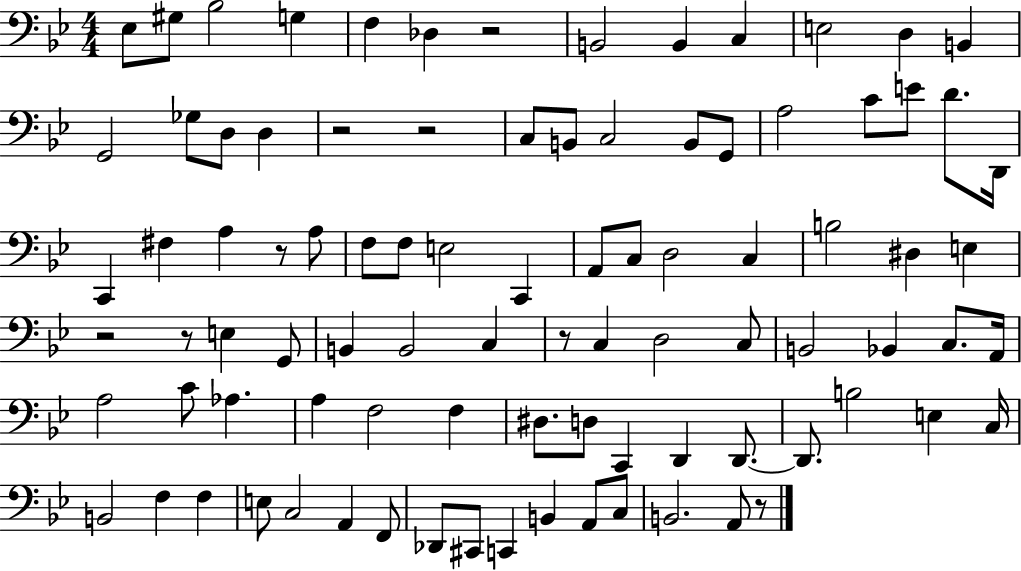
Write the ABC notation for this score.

X:1
T:
M:4/4
L:1/8
K:Bb clef=bass
E, ^G, B,4 =G,2 | F,2 _D,2 z4 | =B,,4 =B,,2 C,2 | =E,4 D,2 =B,,2 |
G,,4 _G, D, D,2 | z4 z4 | C, =B,, C,4 =B,, G,, | A,4 C =E D3/2 D,,/2 |
C,,2 ^F,2 A,2 z A, | F, F, =E,4 C,,2 | A,, C, D,4 C,2 | =B,4 ^D,2 =E,2 |
z4 z =E,2 G,, | =B,,2 =B,,4 C,2 | z C,2 D,4 C, | =B,,4 _B,,2 C,3/2 A,,/2 |
A,4 C _A,3 | A,2 F,4 F,2 | ^D,3/2 =D, C,,2 =D,,2 =D,,3/2- | D,,3/2 =B,4 =E,2 C,/2 |
=B,,4 F,2 F,2 | =E, C,4 A,,2 F,, | _D,, ^C,, =C,,2 =B,,2 A,, =C, | =B,,6 A,, z |]